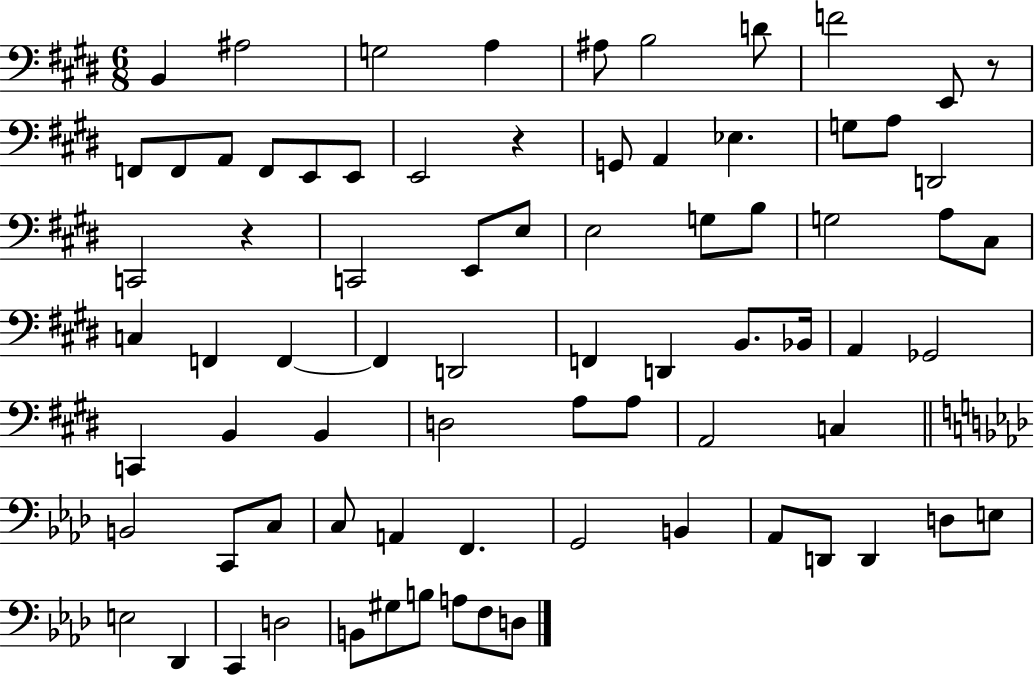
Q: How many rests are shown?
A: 3